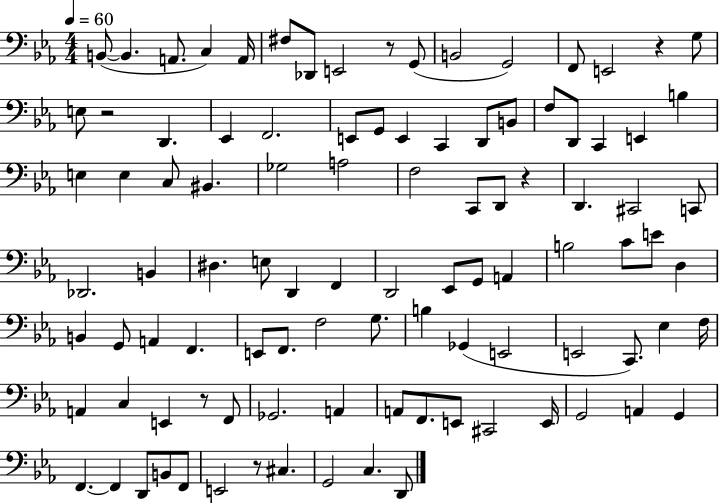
B2/e B2/q. A2/e. C3/q A2/s F#3/e Db2/e E2/h R/e G2/e B2/h G2/h F2/e E2/h R/q G3/e E3/e R/h D2/q. Eb2/q F2/h. E2/e G2/e E2/q C2/q D2/e B2/e F3/e D2/e C2/q E2/q B3/q E3/q E3/q C3/e B#2/q. Gb3/h A3/h F3/h C2/e D2/e R/q D2/q. C#2/h C2/e Db2/h. B2/q D#3/q. E3/e D2/q F2/q D2/h Eb2/e G2/e A2/q B3/h C4/e E4/e D3/q B2/q G2/e A2/q F2/q. E2/e F2/e. F3/h G3/e. B3/q Gb2/q E2/h E2/h C2/e. Eb3/q F3/s A2/q C3/q E2/q R/e F2/e Gb2/h. A2/q A2/e F2/e. E2/e C#2/h E2/s G2/h A2/q G2/q F2/q. F2/q D2/e B2/e F2/e E2/h R/e C#3/q. G2/h C3/q. D2/e